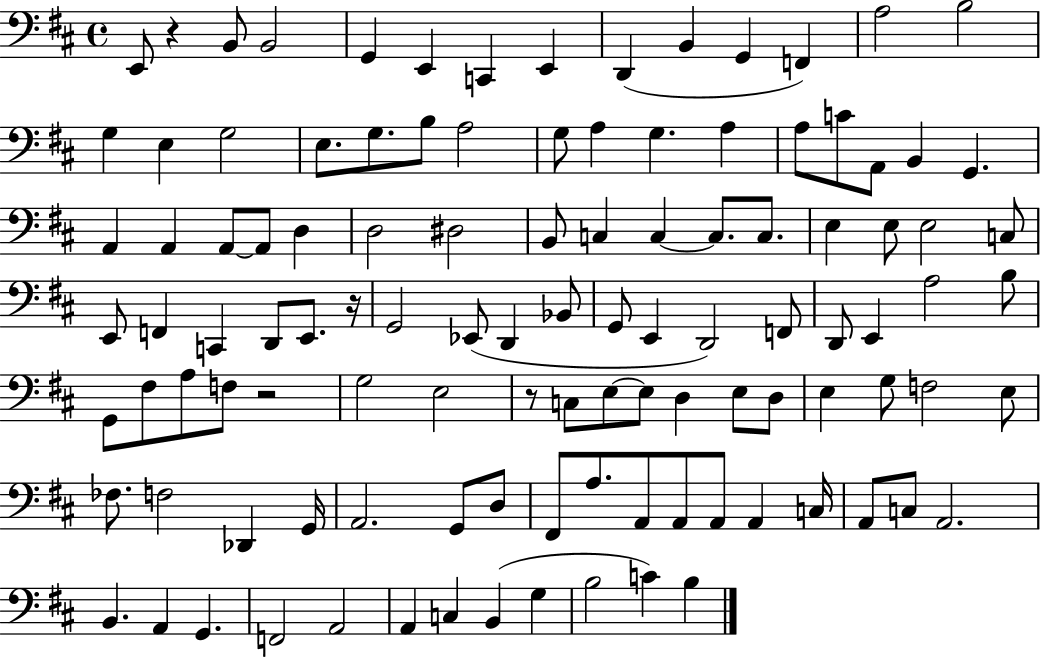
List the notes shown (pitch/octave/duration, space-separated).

E2/e R/q B2/e B2/h G2/q E2/q C2/q E2/q D2/q B2/q G2/q F2/q A3/h B3/h G3/q E3/q G3/h E3/e. G3/e. B3/e A3/h G3/e A3/q G3/q. A3/q A3/e C4/e A2/e B2/q G2/q. A2/q A2/q A2/e A2/e D3/q D3/h D#3/h B2/e C3/q C3/q C3/e. C3/e. E3/q E3/e E3/h C3/e E2/e F2/q C2/q D2/e E2/e. R/s G2/h Eb2/e D2/q Bb2/e G2/e E2/q D2/h F2/e D2/e E2/q A3/h B3/e G2/e F#3/e A3/e F3/e R/h G3/h E3/h R/e C3/e E3/e E3/e D3/q E3/e D3/e E3/q G3/e F3/h E3/e Fb3/e. F3/h Db2/q G2/s A2/h. G2/e D3/e F#2/e A3/e. A2/e A2/e A2/e A2/q C3/s A2/e C3/e A2/h. B2/q. A2/q G2/q. F2/h A2/h A2/q C3/q B2/q G3/q B3/h C4/q B3/q